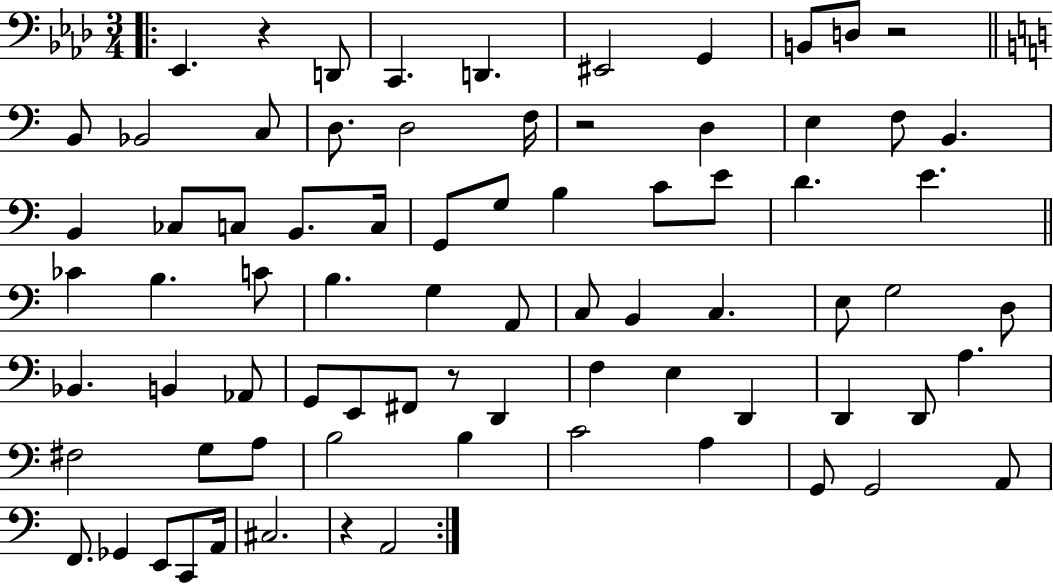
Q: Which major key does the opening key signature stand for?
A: Ab major